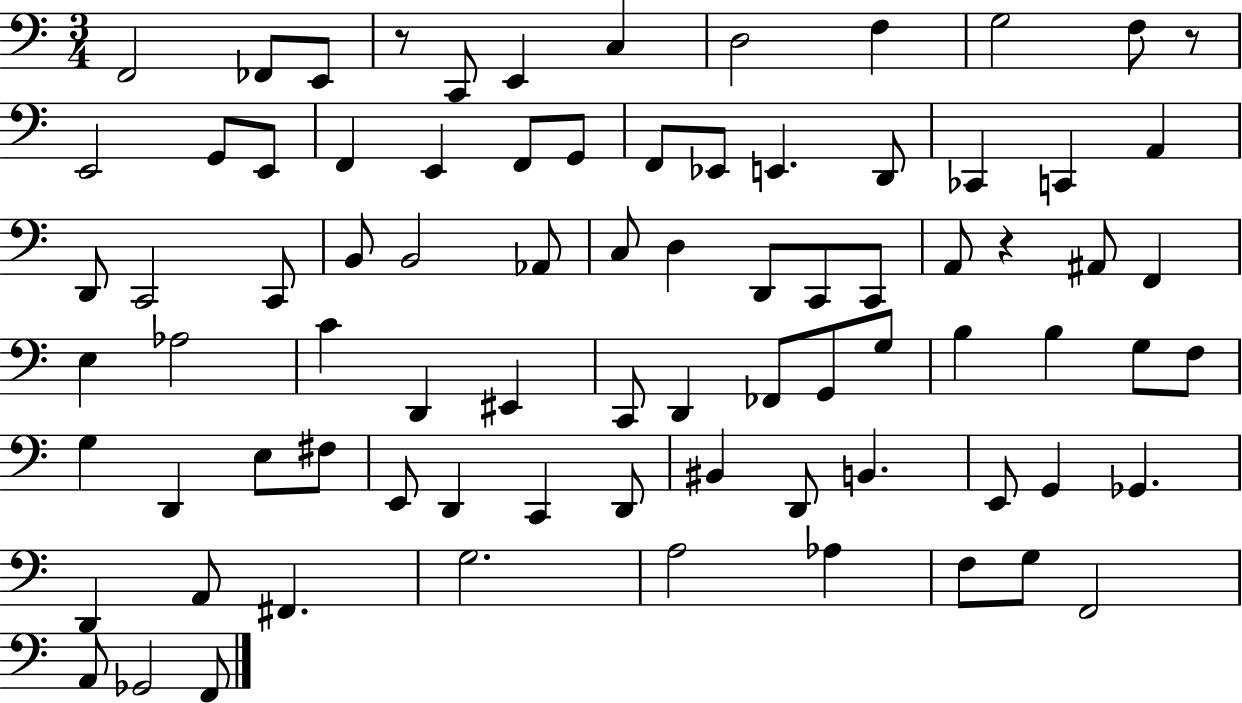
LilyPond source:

{
  \clef bass
  \numericTimeSignature
  \time 3/4
  \key c \major
  f,2 fes,8 e,8 | r8 c,8 e,4 c4 | d2 f4 | g2 f8 r8 | \break e,2 g,8 e,8 | f,4 e,4 f,8 g,8 | f,8 ees,8 e,4. d,8 | ces,4 c,4 a,4 | \break d,8 c,2 c,8 | b,8 b,2 aes,8 | c8 d4 d,8 c,8 c,8 | a,8 r4 ais,8 f,4 | \break e4 aes2 | c'4 d,4 eis,4 | c,8 d,4 fes,8 g,8 g8 | b4 b4 g8 f8 | \break g4 d,4 e8 fis8 | e,8 d,4 c,4 d,8 | bis,4 d,8 b,4. | e,8 g,4 ges,4. | \break d,4 a,8 fis,4. | g2. | a2 aes4 | f8 g8 f,2 | \break a,8 ges,2 f,8 | \bar "|."
}